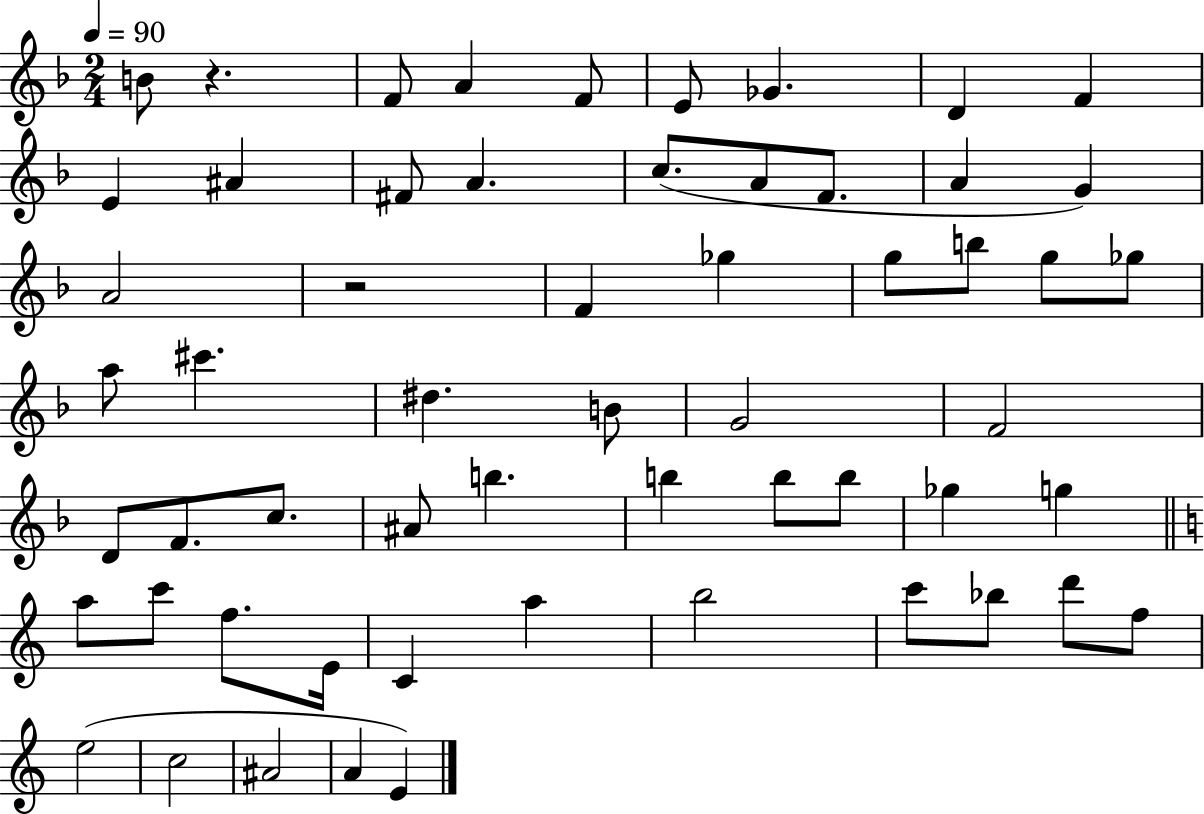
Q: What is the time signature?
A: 2/4